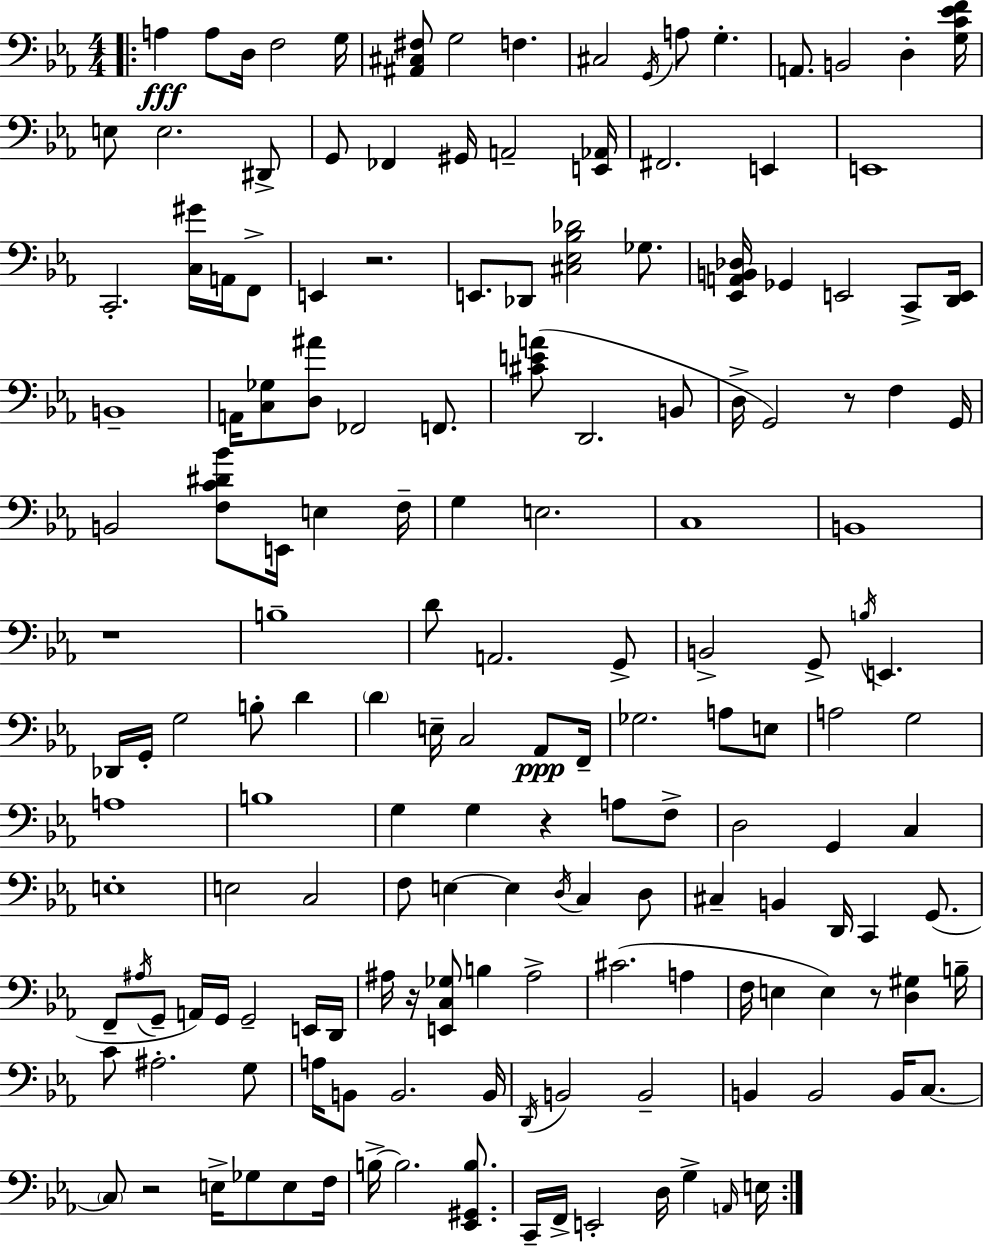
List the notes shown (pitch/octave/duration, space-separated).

A3/q A3/e D3/s F3/h G3/s [A#2,C#3,F#3]/e G3/h F3/q. C#3/h {G2/s} A3/e G3/q. A2/e. B2/h D3/q [G3,C4,Eb4,F4]/s E3/e E3/h. D#2/e G2/e Fb2/q G#2/s A2/h [E2,Ab2]/s F#2/h. E2/q E2/w C2/h. [C3,G#4]/s A2/s F2/e E2/q R/h. E2/e. Db2/e [C#3,Eb3,Bb3,Db4]/h Gb3/e. [Eb2,A2,B2,Db3]/s Gb2/q E2/h C2/e [D2,E2]/s B2/w A2/s [C3,Gb3]/e [D3,A#4]/e Fb2/h F2/e. [C#4,E4,A4]/e D2/h. B2/e D3/s G2/h R/e F3/q G2/s B2/h [F3,C4,D#4,Bb4]/e E2/s E3/q F3/s G3/q E3/h. C3/w B2/w R/w B3/w D4/e A2/h. G2/e B2/h G2/e {B3/s} E2/q. Db2/s G2/s G3/h B3/e D4/q D4/q E3/s C3/h Ab2/e F2/s Gb3/h. A3/e E3/e A3/h G3/h A3/w B3/w G3/q G3/q R/q A3/e F3/e D3/h G2/q C3/q E3/w E3/h C3/h F3/e E3/q E3/q {D3/s} C3/q D3/e C#3/q B2/q D2/s C2/q G2/e. F2/e {A#3/s} G2/e A2/s G2/s G2/h E2/s D2/s A#3/s R/s [E2,C3,Gb3]/e B3/q A#3/h C#4/h. A3/q F3/s E3/q E3/q R/e [D3,G#3]/q B3/s C4/e A#3/h. G3/e A3/s B2/e B2/h. B2/s {D2/s} B2/h B2/h B2/q B2/h B2/s C3/e. C3/e R/h E3/s Gb3/e E3/e F3/s B3/s B3/h. [Eb2,G#2,B3]/e. C2/s F2/s E2/h D3/s G3/q {A2/s} E3/s